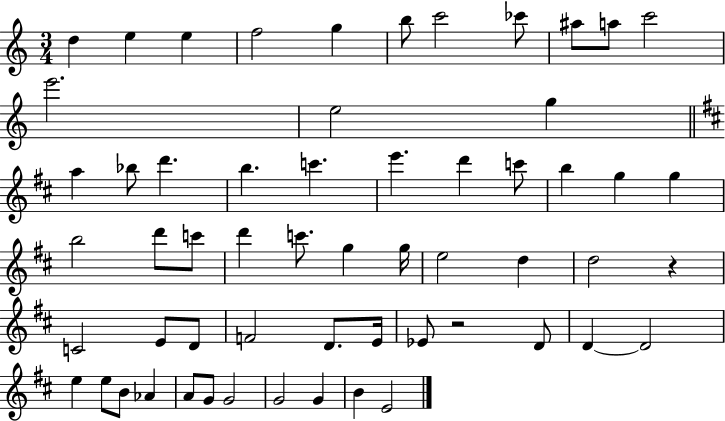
D5/q E5/q E5/q F5/h G5/q B5/e C6/h Cb6/e A#5/e A5/e C6/h E6/h. E5/h G5/q A5/q Bb5/e D6/q. B5/q. C6/q. E6/q. D6/q C6/e B5/q G5/q G5/q B5/h D6/e C6/e D6/q C6/e. G5/q G5/s E5/h D5/q D5/h R/q C4/h E4/e D4/e F4/h D4/e. E4/s Eb4/e R/h D4/e D4/q D4/h E5/q E5/e B4/e Ab4/q A4/e G4/e G4/h G4/h G4/q B4/q E4/h